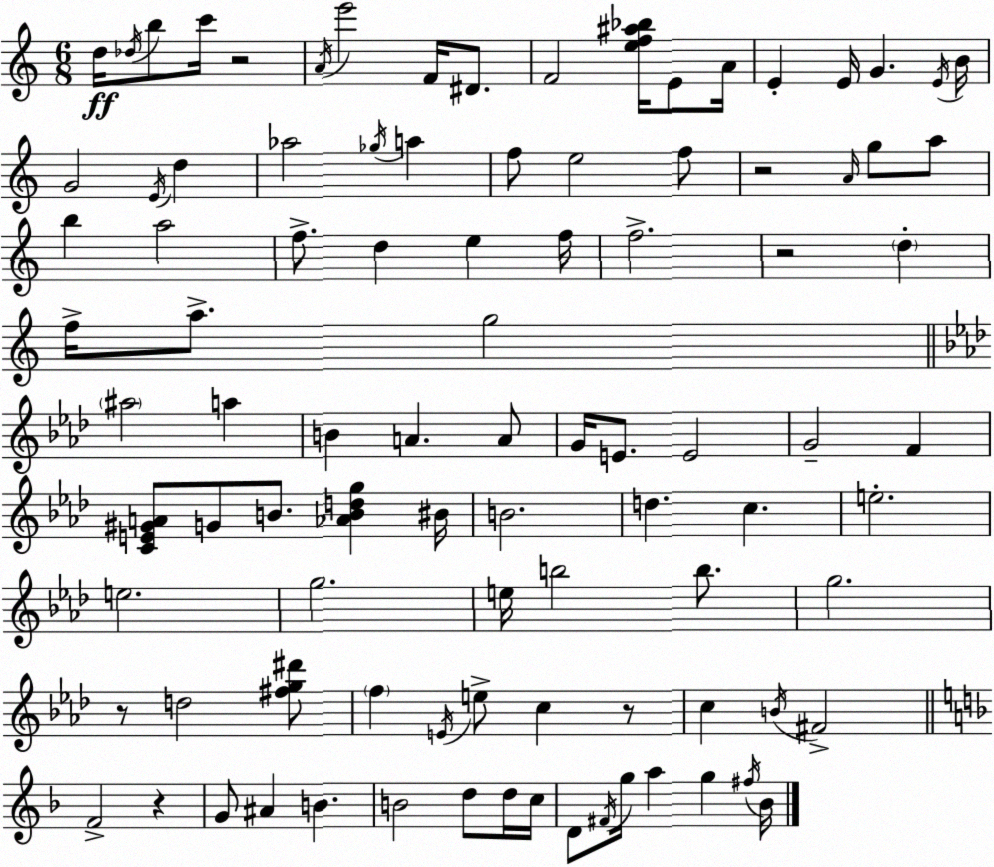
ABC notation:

X:1
T:
M:6/8
L:1/8
K:C
!ff!d/2 {/_d/2} b c'/2 z4 | {/A/2} e'4 F/2 ^D3/2 | F4 [ef^a_b]/2 E =A/2 | .E2 E/2 G3 {/E/2} B/2 |
G4 {/E/2} d2 | _a4 {/_g/2} =a2 | f e4 f | z4 {A/2} g a |
b2 a4 | !accent!f3/2 d2 e2 f/2 | !accent!f6 | z4 .d2 |
!accent!f/2 !accent!a3/2 g4 ||
K:Ab
^a4 =a2 | =B2 =A3 =A | G/2 =E3/2 =E4 | !tenuto!G4 F2 |
[C=E^G=A] =G =B3/2 [_A=B=d=g]2 ^B/2 | =B6 | =d3 c3 | .=e6 |
=e6 | g6 | =e/2 =b4 =b3/2 | g6 |
z =d4 [^fg^d'] | f2 {/=E/2} !accent!=e c2 z | c2 {/=B/2} !accent!^F4 ||
K:F
!accent!F4 z2 | G ^A2 =B3 | =B4 d d/2 c/2 | D {/^F/2} g/2 a2 g2 {/^f/2} B/2 |]